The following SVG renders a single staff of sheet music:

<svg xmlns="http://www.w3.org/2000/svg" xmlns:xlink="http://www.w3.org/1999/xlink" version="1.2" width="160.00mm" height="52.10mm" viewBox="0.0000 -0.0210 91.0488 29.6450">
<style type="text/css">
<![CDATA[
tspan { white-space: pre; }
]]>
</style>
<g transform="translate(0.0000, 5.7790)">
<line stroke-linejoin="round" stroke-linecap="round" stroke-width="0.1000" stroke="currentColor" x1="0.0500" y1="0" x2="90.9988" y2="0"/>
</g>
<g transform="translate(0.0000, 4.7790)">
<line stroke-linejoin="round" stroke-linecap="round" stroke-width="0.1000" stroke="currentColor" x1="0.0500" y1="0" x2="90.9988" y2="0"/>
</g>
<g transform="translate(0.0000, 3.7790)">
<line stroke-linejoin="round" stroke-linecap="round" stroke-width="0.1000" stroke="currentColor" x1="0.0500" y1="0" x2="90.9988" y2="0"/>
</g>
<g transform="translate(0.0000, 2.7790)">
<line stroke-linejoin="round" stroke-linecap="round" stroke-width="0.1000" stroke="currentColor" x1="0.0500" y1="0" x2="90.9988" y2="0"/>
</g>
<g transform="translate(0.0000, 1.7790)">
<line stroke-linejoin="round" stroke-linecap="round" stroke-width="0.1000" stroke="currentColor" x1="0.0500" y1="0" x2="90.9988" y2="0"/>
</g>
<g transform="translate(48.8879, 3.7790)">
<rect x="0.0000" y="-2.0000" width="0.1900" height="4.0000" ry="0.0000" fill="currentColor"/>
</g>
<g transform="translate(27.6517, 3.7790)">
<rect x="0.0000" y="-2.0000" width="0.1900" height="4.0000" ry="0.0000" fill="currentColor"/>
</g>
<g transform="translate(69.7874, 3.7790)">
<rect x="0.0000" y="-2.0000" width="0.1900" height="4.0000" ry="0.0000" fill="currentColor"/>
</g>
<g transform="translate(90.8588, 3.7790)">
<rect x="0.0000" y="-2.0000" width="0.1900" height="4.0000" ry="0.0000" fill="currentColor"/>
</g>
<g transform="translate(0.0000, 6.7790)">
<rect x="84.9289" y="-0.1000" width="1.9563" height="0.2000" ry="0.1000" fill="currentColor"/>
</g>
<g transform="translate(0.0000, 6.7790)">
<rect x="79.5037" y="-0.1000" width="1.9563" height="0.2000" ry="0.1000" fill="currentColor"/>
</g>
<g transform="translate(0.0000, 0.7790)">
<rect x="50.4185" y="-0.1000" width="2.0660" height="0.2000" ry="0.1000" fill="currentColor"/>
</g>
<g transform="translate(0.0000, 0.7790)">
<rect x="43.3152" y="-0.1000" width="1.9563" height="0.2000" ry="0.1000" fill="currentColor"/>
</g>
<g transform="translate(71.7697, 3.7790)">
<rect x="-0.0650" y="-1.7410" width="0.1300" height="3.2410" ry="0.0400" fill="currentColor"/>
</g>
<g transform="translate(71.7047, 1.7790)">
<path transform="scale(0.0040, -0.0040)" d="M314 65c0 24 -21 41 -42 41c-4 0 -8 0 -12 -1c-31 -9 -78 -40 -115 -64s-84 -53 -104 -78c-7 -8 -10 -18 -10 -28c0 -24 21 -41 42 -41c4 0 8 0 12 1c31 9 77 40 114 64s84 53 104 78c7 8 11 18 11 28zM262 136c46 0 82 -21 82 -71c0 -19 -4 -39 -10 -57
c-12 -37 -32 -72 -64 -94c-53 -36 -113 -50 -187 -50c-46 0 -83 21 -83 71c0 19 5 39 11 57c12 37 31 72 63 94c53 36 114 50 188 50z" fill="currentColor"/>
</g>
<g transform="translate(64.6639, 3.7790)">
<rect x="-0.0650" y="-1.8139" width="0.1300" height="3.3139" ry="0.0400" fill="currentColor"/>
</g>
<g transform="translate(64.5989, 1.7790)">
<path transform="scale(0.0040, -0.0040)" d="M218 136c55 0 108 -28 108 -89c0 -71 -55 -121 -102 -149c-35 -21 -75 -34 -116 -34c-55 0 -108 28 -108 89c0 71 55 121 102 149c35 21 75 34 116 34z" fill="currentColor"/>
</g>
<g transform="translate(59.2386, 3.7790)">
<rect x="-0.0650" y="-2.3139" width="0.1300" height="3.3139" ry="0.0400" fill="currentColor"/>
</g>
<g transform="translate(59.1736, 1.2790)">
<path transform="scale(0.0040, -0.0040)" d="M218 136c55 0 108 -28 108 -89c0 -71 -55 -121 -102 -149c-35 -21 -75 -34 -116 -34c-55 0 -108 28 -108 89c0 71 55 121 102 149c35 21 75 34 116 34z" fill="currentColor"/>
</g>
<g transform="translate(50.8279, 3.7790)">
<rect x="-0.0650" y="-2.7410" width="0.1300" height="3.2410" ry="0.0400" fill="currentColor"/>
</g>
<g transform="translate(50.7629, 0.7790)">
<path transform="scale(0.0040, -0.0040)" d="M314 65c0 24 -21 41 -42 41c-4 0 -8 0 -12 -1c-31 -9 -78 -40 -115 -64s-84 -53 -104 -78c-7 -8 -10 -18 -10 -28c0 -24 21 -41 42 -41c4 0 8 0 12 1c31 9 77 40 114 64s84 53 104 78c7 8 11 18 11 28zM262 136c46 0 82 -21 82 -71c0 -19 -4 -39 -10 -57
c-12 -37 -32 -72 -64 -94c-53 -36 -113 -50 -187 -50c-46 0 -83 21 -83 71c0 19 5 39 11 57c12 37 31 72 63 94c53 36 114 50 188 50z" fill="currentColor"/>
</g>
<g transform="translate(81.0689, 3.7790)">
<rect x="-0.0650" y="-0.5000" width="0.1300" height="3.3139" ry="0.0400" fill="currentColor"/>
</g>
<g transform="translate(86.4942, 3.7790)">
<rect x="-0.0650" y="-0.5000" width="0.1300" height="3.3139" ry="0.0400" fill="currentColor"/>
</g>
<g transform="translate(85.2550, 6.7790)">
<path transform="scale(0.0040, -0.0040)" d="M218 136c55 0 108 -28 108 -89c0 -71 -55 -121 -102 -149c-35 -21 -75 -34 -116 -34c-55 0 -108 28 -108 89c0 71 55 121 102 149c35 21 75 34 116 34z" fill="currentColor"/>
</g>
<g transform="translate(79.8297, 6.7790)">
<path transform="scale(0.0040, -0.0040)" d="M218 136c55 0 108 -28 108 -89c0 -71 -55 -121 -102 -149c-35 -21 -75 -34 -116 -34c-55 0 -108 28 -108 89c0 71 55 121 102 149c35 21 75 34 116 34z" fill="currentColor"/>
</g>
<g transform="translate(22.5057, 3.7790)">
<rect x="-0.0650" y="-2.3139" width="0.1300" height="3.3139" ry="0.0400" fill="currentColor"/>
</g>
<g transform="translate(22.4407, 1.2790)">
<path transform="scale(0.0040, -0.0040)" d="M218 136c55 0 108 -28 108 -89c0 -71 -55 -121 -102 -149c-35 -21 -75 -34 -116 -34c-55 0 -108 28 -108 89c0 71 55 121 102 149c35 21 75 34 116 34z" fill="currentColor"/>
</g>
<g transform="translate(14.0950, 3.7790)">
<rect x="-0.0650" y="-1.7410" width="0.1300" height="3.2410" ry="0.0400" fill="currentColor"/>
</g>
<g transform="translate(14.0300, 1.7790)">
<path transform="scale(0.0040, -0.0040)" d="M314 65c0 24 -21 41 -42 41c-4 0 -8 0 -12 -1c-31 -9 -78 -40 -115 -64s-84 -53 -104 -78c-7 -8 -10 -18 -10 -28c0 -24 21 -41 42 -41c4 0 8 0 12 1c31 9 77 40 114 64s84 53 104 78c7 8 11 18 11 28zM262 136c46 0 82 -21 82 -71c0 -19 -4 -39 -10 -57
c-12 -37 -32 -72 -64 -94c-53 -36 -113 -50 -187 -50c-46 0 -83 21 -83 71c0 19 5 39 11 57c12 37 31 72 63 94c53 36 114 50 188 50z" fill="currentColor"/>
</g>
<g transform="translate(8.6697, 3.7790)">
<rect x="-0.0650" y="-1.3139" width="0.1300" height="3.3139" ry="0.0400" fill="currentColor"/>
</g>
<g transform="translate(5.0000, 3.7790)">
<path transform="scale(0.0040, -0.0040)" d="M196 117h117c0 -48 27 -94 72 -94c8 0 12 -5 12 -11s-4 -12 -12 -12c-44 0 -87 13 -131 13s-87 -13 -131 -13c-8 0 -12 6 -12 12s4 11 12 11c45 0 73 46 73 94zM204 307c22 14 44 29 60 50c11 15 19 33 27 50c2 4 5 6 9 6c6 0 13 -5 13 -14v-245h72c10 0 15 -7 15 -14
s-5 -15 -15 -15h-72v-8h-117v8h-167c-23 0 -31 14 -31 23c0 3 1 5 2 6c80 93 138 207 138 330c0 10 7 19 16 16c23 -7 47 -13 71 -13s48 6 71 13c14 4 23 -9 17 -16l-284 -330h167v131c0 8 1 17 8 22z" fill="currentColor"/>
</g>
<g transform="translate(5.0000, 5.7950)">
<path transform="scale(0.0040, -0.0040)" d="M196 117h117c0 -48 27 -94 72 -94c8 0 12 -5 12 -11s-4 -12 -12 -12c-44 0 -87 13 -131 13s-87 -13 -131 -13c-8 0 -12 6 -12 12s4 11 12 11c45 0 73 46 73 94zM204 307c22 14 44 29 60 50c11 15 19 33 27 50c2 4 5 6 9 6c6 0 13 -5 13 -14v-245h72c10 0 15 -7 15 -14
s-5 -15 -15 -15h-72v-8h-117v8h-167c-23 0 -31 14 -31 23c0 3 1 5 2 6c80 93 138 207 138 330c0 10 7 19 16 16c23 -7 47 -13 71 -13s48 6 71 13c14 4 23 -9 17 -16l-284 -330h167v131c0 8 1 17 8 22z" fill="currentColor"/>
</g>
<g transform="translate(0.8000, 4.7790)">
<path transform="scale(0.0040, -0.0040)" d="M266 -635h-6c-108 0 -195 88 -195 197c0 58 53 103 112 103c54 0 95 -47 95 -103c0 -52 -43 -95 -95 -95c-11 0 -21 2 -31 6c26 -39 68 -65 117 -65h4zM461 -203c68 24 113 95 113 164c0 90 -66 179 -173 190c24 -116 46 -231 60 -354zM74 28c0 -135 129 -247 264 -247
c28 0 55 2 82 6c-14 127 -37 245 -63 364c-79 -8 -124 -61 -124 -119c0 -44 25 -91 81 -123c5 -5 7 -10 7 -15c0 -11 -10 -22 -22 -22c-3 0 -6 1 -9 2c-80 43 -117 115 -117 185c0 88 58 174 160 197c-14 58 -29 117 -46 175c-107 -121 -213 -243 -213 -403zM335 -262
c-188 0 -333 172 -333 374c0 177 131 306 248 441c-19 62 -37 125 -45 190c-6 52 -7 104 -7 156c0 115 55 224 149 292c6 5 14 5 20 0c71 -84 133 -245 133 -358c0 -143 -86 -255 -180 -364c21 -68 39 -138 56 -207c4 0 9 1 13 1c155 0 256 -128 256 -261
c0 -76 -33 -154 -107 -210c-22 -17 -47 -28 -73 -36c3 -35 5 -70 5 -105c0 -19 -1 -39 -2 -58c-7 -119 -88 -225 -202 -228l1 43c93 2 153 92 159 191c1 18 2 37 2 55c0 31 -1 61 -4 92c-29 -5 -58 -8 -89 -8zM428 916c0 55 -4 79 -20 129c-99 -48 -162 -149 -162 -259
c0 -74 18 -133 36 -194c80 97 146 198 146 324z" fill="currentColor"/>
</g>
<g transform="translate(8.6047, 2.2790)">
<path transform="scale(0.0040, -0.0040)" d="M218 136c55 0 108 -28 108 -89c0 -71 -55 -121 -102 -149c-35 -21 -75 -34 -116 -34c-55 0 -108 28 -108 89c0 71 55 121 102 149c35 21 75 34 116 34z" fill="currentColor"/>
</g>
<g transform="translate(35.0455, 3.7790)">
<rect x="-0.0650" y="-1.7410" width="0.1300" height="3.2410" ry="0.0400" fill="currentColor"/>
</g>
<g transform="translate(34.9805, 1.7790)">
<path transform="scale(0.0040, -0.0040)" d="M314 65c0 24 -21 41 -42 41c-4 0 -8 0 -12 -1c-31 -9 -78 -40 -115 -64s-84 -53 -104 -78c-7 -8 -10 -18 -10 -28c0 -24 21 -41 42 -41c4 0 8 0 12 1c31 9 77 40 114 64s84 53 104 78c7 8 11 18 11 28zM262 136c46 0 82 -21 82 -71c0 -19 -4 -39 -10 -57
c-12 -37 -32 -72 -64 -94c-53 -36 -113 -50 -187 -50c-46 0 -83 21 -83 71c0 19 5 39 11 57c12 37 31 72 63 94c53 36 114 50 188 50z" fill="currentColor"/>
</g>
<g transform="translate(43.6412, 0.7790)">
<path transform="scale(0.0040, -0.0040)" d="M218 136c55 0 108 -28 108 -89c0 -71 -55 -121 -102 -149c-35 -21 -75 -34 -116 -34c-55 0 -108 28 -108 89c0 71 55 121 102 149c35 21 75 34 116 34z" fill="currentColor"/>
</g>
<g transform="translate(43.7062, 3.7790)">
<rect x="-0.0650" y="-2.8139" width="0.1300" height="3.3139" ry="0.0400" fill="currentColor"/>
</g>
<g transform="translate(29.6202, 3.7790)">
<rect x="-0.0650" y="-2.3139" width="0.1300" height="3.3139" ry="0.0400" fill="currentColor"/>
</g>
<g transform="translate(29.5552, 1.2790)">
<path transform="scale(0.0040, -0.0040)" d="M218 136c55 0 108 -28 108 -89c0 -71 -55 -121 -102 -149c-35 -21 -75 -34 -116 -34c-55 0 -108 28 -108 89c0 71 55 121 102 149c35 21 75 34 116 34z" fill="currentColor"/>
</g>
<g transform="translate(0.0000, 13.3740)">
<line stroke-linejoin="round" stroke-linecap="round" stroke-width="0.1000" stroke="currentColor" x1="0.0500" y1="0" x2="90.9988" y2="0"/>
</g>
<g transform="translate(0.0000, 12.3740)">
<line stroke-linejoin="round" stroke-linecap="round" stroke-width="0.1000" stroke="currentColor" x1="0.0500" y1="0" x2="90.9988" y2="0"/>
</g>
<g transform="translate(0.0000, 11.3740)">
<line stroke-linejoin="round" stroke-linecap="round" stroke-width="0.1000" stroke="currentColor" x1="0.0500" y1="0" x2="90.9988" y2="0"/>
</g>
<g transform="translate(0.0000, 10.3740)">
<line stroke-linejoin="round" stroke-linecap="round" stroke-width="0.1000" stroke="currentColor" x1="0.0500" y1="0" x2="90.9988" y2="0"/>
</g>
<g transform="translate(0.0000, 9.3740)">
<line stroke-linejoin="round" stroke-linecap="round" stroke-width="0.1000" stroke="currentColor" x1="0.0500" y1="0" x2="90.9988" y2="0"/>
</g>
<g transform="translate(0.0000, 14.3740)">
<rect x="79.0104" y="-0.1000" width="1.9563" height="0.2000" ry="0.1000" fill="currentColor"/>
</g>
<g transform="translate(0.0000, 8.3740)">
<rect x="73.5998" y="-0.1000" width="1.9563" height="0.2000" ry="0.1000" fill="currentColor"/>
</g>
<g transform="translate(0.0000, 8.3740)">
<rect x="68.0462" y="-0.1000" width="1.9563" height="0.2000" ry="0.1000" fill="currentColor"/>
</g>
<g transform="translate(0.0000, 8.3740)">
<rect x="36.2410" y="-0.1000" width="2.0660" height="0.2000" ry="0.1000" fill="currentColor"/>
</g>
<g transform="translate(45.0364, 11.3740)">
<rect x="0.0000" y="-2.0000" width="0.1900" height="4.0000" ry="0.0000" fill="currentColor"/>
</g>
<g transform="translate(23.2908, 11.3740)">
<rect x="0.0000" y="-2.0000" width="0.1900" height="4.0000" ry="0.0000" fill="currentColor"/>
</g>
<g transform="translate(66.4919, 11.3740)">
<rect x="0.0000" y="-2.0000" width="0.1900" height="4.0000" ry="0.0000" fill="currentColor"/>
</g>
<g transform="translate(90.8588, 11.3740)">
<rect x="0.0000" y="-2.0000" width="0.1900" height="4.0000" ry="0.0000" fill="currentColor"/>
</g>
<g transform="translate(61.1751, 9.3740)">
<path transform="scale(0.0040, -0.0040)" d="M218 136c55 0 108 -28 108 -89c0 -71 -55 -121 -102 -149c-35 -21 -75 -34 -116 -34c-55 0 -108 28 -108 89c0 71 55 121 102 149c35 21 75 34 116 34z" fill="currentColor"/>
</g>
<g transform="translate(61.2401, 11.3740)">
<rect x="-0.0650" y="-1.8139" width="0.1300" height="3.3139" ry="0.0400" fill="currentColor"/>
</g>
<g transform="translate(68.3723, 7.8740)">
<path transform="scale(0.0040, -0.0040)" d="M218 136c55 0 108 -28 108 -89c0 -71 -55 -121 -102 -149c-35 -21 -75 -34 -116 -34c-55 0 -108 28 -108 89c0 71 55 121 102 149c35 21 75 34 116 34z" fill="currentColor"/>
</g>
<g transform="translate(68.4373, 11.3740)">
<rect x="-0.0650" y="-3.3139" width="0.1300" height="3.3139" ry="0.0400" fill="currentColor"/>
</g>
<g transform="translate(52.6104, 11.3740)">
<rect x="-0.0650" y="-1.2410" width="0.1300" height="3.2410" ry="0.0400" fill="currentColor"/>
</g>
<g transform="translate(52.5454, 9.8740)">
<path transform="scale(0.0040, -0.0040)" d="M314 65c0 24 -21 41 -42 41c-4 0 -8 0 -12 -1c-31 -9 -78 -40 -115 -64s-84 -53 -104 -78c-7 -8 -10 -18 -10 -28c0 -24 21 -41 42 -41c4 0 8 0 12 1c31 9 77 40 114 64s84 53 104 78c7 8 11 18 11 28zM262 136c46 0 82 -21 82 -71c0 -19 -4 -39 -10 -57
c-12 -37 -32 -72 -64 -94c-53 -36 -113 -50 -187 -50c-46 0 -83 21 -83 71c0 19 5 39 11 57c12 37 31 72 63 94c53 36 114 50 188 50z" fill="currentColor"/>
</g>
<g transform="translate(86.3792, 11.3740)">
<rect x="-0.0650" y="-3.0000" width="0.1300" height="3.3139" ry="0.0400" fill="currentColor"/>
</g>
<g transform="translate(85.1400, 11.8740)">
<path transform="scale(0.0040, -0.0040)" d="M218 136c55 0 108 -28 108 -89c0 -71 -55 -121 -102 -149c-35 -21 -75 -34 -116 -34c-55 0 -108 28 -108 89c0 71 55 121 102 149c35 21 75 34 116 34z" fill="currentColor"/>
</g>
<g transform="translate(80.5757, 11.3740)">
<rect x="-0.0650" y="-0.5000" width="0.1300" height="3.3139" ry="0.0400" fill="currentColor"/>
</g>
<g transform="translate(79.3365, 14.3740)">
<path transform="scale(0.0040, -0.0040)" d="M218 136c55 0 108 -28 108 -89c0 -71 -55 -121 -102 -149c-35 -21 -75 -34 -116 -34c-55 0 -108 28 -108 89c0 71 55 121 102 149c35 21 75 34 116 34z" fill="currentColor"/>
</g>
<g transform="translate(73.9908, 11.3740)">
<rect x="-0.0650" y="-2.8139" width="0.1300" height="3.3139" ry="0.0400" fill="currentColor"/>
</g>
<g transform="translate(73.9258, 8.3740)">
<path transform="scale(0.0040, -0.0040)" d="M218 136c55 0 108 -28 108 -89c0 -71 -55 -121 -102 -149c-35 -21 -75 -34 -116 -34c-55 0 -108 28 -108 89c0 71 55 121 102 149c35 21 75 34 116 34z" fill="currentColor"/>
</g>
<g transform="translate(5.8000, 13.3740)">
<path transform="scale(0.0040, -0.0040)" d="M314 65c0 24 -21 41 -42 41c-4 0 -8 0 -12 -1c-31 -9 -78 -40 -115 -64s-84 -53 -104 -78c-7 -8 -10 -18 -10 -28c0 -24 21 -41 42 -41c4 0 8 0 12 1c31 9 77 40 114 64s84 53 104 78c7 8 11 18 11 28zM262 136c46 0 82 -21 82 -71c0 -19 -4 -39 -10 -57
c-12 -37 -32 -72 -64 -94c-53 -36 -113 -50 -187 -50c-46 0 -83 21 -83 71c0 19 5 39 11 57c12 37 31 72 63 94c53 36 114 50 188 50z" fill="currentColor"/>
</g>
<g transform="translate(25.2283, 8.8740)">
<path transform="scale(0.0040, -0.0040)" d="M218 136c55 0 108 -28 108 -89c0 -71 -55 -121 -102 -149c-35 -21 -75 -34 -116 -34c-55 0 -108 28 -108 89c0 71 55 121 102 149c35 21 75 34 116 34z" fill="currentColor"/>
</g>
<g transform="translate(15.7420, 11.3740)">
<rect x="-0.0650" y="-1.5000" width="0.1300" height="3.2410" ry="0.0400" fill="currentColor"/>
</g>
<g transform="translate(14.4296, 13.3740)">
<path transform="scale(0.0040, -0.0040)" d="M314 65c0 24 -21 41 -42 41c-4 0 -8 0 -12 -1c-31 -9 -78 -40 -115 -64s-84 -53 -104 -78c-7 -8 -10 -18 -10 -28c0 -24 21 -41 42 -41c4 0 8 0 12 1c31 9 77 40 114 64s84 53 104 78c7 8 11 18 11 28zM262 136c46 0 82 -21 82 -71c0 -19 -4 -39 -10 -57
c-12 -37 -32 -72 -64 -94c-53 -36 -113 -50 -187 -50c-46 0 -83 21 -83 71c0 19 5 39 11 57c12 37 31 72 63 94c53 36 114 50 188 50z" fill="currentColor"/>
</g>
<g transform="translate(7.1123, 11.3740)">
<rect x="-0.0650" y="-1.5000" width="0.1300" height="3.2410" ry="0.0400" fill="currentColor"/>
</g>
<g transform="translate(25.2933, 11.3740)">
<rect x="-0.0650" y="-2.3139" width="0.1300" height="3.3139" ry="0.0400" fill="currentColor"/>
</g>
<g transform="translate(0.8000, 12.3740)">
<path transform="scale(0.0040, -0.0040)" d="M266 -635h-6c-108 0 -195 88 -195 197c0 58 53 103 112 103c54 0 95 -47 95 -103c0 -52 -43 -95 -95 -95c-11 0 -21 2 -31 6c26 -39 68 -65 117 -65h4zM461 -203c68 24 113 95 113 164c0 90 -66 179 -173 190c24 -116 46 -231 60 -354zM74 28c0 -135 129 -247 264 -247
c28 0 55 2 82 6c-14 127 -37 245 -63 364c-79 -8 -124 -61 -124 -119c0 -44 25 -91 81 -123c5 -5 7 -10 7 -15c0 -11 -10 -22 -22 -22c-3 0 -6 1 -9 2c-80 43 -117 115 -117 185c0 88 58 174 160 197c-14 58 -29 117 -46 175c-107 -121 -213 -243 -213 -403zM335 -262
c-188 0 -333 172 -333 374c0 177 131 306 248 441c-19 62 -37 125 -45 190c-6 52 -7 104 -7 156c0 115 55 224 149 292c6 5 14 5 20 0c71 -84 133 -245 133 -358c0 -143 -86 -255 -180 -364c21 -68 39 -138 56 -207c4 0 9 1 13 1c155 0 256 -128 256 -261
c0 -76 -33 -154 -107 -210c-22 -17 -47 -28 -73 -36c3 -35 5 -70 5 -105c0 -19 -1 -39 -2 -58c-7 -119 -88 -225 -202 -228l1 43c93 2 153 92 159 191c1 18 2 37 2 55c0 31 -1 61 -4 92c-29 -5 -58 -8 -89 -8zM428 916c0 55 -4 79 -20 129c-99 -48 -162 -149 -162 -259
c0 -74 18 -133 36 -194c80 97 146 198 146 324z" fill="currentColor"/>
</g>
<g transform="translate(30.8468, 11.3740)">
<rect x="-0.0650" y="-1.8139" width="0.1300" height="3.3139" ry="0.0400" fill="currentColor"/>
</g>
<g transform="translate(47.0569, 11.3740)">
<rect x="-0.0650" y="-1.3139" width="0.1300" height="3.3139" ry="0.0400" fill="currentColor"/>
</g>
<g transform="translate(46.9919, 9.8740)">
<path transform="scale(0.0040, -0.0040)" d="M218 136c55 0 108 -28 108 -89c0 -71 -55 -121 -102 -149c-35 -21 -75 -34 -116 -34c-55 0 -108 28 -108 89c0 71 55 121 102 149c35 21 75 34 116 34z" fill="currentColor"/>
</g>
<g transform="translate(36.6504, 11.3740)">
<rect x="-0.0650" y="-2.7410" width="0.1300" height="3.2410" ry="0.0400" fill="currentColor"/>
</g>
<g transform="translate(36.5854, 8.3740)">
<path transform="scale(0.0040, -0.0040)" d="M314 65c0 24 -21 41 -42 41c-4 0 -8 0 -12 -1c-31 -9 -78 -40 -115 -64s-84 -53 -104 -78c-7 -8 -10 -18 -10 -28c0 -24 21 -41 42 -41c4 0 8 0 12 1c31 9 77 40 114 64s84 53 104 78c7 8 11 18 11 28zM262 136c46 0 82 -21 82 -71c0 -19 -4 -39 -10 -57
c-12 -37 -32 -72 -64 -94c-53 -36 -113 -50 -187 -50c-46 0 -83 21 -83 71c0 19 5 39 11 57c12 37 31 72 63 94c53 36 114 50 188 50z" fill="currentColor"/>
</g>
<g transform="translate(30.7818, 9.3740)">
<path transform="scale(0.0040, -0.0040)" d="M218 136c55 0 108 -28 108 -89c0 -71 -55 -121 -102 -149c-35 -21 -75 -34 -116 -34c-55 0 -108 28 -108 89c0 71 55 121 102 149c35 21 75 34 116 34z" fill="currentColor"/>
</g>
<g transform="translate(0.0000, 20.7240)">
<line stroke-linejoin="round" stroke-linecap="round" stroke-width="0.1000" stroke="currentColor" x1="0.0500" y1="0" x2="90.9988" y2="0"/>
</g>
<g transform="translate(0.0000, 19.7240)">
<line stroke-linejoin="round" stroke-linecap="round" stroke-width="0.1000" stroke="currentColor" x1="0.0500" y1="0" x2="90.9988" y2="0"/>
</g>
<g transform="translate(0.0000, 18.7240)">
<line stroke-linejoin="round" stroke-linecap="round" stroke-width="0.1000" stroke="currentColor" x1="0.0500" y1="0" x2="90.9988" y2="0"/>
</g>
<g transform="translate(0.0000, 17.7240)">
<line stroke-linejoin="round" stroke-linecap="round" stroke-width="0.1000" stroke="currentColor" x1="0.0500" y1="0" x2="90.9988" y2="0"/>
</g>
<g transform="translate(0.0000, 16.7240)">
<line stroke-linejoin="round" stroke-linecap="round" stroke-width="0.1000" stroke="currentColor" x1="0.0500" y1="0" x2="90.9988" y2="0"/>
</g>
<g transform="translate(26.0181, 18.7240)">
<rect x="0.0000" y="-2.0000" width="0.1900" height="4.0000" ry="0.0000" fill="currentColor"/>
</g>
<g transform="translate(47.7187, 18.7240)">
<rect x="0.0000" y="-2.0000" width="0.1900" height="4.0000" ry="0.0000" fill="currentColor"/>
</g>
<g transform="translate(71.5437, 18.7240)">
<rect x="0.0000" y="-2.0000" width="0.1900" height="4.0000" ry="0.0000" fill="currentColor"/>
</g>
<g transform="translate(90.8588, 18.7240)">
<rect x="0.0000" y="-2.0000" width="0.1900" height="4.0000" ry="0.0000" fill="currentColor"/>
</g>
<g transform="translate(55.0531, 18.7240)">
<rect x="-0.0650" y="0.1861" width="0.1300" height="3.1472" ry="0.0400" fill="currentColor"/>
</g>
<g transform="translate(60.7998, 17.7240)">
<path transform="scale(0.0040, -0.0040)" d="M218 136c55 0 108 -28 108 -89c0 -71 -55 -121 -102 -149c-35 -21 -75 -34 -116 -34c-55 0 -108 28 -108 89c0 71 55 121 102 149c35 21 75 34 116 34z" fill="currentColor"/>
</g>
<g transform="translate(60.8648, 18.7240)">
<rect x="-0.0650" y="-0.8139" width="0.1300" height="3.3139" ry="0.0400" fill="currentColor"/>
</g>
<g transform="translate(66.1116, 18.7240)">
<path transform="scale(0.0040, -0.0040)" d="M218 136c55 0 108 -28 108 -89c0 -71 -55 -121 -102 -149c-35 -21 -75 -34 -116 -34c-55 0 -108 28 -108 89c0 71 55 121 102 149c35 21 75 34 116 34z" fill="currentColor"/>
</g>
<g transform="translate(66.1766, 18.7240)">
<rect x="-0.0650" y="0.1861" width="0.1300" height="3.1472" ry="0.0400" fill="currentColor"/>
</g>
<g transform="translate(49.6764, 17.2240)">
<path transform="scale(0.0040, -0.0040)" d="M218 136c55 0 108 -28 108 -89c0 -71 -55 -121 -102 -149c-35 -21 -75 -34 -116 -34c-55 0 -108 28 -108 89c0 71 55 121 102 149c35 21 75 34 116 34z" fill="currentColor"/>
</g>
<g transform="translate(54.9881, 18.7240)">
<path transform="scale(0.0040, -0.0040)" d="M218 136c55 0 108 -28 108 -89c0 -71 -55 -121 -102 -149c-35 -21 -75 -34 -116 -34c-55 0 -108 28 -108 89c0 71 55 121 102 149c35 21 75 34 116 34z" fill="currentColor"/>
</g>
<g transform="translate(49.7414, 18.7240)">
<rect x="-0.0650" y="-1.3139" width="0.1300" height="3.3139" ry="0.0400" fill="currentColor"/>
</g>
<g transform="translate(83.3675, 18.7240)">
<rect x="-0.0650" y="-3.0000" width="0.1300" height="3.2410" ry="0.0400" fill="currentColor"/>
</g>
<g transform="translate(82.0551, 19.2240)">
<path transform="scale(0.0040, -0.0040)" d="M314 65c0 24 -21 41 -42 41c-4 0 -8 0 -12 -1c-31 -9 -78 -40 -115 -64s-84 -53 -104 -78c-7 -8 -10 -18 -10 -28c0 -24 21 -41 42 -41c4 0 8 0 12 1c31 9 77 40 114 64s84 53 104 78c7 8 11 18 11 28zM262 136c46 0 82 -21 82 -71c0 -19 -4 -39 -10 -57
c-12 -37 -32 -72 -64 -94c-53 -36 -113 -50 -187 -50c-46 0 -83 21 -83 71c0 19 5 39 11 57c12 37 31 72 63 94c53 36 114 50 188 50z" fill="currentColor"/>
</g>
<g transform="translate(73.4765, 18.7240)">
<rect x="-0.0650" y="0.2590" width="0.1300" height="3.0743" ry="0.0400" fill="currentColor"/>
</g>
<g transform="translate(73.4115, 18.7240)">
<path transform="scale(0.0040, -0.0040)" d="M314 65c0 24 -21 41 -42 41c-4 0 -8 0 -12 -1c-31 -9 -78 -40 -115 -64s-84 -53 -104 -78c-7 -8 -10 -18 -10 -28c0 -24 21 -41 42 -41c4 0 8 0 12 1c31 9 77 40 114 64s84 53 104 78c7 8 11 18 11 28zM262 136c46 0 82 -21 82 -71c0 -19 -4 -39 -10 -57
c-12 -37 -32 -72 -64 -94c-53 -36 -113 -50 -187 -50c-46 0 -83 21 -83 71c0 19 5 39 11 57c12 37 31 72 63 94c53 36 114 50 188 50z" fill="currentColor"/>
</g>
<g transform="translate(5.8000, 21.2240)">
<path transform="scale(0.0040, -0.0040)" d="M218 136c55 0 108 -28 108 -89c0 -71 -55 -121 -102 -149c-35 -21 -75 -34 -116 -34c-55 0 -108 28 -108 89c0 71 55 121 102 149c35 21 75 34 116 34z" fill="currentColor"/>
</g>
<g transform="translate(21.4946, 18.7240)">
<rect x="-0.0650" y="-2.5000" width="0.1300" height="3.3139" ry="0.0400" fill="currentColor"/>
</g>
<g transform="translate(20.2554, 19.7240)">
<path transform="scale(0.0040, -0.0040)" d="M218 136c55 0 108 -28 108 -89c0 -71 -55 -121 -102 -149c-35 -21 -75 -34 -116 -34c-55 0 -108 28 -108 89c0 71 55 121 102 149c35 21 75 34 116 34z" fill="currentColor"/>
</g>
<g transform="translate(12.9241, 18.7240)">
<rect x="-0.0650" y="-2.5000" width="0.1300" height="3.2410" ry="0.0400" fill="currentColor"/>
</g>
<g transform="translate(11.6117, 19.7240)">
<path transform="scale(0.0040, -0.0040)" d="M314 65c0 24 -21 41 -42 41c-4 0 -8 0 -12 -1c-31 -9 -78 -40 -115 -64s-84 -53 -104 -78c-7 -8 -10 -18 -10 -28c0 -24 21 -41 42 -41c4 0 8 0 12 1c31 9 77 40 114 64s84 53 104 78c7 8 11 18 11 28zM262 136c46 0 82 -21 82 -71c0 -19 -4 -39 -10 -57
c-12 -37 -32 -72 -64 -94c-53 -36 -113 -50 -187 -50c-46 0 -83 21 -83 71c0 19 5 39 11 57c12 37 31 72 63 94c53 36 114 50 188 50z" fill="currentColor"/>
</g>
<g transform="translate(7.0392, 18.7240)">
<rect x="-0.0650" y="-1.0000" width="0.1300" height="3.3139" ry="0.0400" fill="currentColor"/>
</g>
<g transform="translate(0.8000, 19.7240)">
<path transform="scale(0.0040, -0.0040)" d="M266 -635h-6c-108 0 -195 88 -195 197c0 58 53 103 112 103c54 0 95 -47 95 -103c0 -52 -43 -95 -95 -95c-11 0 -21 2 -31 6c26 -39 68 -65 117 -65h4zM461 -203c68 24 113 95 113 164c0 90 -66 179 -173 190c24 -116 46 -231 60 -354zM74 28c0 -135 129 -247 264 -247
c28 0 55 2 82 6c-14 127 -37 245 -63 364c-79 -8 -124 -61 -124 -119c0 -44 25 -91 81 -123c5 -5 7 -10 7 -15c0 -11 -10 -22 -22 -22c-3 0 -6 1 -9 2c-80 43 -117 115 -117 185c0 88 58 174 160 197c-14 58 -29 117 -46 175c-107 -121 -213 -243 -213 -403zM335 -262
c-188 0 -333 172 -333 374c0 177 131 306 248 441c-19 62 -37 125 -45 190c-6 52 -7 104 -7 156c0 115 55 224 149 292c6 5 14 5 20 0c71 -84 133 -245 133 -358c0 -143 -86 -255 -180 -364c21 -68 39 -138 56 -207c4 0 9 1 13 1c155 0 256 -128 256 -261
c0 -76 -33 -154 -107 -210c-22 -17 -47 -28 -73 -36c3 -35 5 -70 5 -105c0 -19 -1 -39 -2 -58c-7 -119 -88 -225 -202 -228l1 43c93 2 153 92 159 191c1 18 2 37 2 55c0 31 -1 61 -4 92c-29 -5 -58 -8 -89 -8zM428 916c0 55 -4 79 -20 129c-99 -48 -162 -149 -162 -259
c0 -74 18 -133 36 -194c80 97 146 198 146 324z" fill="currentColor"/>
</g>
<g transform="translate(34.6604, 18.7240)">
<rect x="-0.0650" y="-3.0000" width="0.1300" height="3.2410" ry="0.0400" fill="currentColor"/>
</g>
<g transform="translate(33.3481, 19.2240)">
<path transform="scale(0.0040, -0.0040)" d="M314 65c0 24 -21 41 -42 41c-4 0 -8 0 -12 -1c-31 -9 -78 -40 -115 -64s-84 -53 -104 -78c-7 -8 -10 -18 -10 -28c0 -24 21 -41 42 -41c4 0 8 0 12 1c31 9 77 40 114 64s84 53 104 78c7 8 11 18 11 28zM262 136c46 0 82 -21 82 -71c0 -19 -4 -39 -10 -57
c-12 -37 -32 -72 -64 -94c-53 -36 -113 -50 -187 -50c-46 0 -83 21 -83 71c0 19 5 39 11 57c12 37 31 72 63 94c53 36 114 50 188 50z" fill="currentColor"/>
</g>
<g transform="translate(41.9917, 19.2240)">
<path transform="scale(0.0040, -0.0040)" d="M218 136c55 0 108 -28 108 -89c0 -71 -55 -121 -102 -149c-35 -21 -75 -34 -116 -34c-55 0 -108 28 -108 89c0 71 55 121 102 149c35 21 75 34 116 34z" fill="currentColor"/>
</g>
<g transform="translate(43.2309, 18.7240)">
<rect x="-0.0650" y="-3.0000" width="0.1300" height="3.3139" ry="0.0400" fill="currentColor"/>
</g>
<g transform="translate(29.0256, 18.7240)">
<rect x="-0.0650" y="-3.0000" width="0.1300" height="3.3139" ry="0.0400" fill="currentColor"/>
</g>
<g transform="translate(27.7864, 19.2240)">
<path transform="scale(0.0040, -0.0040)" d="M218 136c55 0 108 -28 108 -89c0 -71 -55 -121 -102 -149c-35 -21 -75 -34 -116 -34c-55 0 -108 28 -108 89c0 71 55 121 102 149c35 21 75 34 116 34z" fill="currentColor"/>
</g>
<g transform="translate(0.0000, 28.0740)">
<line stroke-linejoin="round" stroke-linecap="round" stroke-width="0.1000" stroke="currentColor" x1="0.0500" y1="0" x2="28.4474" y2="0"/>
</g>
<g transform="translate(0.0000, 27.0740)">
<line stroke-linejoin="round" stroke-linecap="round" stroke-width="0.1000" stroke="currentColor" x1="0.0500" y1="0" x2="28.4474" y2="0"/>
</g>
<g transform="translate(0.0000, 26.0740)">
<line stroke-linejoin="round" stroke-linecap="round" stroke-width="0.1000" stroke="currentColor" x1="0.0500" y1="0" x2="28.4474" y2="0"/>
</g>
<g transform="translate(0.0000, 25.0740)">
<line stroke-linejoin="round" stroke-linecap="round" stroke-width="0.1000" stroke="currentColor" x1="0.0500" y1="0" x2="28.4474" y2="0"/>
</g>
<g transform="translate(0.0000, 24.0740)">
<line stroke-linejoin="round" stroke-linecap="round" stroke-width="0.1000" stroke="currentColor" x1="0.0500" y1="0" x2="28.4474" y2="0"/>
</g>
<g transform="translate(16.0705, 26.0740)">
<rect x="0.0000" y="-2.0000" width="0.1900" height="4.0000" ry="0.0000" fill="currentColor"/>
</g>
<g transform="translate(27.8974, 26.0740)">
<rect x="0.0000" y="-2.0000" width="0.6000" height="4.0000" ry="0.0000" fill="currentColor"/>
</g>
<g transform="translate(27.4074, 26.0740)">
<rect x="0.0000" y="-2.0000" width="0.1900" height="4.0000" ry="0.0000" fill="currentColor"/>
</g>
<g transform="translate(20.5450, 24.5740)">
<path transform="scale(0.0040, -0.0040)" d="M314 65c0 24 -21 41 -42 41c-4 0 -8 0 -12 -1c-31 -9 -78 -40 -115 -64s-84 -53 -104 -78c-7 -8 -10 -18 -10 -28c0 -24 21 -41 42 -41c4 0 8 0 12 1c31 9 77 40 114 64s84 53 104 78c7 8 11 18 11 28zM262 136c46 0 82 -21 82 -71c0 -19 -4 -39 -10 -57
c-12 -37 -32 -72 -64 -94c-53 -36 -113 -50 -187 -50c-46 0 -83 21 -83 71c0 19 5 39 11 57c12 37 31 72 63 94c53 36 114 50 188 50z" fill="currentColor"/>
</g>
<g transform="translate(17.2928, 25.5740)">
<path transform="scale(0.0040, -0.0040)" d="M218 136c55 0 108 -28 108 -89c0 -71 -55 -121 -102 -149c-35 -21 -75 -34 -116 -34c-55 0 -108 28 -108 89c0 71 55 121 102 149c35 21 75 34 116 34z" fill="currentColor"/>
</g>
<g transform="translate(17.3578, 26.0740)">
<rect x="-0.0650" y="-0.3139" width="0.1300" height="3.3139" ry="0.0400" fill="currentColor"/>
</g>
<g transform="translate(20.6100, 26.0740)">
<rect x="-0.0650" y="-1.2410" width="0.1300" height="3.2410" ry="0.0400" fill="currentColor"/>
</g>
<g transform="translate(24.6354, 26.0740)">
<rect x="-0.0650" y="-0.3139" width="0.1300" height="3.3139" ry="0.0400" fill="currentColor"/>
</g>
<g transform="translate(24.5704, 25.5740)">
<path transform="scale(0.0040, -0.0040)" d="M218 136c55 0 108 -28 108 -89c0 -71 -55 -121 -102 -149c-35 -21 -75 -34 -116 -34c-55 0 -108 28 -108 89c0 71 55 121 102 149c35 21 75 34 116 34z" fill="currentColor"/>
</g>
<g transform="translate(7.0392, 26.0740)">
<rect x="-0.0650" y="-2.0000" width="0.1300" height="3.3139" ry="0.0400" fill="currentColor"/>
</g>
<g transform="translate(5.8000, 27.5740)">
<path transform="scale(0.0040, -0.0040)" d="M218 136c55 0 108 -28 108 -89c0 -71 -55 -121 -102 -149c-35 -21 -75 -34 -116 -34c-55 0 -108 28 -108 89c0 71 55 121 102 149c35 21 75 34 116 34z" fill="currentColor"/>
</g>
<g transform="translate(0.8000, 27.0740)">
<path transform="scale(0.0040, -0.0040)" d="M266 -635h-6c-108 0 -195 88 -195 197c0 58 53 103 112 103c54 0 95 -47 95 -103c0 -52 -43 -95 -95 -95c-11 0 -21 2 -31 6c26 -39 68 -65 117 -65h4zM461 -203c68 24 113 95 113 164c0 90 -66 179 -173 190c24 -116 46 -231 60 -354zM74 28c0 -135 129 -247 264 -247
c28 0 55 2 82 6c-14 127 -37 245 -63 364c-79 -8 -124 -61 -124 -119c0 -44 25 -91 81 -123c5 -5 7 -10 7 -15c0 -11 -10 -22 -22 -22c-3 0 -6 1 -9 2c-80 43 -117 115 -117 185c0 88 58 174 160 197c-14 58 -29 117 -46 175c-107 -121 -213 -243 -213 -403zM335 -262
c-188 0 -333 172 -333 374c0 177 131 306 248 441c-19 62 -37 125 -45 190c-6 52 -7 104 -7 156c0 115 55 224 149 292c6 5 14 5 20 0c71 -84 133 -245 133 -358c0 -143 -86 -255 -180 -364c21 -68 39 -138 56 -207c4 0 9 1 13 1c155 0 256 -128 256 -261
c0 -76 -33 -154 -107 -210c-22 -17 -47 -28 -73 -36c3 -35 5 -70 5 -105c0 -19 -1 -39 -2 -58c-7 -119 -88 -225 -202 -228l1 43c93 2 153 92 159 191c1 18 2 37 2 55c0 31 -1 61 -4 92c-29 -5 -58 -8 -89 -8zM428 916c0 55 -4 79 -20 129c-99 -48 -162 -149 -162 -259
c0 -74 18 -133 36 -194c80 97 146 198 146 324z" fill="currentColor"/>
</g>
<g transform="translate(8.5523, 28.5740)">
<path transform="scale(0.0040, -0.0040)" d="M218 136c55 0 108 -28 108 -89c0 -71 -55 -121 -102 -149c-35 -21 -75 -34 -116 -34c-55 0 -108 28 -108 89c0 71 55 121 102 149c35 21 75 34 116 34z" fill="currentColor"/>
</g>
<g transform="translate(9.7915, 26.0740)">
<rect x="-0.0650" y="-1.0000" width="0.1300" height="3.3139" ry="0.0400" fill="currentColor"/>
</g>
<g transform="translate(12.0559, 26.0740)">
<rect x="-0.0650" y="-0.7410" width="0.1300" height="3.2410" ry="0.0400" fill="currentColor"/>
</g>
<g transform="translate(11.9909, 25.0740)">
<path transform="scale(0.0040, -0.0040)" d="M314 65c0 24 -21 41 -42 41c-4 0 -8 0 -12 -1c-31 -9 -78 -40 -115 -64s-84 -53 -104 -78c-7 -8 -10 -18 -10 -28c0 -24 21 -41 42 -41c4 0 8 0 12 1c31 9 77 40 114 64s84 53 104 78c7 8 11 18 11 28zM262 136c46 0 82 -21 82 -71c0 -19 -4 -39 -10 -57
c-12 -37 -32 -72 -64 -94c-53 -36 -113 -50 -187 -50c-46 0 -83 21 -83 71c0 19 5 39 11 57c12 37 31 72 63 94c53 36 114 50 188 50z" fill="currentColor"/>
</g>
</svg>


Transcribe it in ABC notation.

X:1
T:
M:4/4
L:1/8
K:C
e2 f4 g2 | g2 f4 a2 | a4 g2 f2 | f4 C2 C2 |
E4 E4 | g2 f2 a4 | e2 e4 f2 | b2 a2 C2 A2 |
D2 G4 G2 | A2 A4 A2 | e2 B2 d2 B2 | B4 A4 |
F2 D2 d4 | c2 e4 c2 |]